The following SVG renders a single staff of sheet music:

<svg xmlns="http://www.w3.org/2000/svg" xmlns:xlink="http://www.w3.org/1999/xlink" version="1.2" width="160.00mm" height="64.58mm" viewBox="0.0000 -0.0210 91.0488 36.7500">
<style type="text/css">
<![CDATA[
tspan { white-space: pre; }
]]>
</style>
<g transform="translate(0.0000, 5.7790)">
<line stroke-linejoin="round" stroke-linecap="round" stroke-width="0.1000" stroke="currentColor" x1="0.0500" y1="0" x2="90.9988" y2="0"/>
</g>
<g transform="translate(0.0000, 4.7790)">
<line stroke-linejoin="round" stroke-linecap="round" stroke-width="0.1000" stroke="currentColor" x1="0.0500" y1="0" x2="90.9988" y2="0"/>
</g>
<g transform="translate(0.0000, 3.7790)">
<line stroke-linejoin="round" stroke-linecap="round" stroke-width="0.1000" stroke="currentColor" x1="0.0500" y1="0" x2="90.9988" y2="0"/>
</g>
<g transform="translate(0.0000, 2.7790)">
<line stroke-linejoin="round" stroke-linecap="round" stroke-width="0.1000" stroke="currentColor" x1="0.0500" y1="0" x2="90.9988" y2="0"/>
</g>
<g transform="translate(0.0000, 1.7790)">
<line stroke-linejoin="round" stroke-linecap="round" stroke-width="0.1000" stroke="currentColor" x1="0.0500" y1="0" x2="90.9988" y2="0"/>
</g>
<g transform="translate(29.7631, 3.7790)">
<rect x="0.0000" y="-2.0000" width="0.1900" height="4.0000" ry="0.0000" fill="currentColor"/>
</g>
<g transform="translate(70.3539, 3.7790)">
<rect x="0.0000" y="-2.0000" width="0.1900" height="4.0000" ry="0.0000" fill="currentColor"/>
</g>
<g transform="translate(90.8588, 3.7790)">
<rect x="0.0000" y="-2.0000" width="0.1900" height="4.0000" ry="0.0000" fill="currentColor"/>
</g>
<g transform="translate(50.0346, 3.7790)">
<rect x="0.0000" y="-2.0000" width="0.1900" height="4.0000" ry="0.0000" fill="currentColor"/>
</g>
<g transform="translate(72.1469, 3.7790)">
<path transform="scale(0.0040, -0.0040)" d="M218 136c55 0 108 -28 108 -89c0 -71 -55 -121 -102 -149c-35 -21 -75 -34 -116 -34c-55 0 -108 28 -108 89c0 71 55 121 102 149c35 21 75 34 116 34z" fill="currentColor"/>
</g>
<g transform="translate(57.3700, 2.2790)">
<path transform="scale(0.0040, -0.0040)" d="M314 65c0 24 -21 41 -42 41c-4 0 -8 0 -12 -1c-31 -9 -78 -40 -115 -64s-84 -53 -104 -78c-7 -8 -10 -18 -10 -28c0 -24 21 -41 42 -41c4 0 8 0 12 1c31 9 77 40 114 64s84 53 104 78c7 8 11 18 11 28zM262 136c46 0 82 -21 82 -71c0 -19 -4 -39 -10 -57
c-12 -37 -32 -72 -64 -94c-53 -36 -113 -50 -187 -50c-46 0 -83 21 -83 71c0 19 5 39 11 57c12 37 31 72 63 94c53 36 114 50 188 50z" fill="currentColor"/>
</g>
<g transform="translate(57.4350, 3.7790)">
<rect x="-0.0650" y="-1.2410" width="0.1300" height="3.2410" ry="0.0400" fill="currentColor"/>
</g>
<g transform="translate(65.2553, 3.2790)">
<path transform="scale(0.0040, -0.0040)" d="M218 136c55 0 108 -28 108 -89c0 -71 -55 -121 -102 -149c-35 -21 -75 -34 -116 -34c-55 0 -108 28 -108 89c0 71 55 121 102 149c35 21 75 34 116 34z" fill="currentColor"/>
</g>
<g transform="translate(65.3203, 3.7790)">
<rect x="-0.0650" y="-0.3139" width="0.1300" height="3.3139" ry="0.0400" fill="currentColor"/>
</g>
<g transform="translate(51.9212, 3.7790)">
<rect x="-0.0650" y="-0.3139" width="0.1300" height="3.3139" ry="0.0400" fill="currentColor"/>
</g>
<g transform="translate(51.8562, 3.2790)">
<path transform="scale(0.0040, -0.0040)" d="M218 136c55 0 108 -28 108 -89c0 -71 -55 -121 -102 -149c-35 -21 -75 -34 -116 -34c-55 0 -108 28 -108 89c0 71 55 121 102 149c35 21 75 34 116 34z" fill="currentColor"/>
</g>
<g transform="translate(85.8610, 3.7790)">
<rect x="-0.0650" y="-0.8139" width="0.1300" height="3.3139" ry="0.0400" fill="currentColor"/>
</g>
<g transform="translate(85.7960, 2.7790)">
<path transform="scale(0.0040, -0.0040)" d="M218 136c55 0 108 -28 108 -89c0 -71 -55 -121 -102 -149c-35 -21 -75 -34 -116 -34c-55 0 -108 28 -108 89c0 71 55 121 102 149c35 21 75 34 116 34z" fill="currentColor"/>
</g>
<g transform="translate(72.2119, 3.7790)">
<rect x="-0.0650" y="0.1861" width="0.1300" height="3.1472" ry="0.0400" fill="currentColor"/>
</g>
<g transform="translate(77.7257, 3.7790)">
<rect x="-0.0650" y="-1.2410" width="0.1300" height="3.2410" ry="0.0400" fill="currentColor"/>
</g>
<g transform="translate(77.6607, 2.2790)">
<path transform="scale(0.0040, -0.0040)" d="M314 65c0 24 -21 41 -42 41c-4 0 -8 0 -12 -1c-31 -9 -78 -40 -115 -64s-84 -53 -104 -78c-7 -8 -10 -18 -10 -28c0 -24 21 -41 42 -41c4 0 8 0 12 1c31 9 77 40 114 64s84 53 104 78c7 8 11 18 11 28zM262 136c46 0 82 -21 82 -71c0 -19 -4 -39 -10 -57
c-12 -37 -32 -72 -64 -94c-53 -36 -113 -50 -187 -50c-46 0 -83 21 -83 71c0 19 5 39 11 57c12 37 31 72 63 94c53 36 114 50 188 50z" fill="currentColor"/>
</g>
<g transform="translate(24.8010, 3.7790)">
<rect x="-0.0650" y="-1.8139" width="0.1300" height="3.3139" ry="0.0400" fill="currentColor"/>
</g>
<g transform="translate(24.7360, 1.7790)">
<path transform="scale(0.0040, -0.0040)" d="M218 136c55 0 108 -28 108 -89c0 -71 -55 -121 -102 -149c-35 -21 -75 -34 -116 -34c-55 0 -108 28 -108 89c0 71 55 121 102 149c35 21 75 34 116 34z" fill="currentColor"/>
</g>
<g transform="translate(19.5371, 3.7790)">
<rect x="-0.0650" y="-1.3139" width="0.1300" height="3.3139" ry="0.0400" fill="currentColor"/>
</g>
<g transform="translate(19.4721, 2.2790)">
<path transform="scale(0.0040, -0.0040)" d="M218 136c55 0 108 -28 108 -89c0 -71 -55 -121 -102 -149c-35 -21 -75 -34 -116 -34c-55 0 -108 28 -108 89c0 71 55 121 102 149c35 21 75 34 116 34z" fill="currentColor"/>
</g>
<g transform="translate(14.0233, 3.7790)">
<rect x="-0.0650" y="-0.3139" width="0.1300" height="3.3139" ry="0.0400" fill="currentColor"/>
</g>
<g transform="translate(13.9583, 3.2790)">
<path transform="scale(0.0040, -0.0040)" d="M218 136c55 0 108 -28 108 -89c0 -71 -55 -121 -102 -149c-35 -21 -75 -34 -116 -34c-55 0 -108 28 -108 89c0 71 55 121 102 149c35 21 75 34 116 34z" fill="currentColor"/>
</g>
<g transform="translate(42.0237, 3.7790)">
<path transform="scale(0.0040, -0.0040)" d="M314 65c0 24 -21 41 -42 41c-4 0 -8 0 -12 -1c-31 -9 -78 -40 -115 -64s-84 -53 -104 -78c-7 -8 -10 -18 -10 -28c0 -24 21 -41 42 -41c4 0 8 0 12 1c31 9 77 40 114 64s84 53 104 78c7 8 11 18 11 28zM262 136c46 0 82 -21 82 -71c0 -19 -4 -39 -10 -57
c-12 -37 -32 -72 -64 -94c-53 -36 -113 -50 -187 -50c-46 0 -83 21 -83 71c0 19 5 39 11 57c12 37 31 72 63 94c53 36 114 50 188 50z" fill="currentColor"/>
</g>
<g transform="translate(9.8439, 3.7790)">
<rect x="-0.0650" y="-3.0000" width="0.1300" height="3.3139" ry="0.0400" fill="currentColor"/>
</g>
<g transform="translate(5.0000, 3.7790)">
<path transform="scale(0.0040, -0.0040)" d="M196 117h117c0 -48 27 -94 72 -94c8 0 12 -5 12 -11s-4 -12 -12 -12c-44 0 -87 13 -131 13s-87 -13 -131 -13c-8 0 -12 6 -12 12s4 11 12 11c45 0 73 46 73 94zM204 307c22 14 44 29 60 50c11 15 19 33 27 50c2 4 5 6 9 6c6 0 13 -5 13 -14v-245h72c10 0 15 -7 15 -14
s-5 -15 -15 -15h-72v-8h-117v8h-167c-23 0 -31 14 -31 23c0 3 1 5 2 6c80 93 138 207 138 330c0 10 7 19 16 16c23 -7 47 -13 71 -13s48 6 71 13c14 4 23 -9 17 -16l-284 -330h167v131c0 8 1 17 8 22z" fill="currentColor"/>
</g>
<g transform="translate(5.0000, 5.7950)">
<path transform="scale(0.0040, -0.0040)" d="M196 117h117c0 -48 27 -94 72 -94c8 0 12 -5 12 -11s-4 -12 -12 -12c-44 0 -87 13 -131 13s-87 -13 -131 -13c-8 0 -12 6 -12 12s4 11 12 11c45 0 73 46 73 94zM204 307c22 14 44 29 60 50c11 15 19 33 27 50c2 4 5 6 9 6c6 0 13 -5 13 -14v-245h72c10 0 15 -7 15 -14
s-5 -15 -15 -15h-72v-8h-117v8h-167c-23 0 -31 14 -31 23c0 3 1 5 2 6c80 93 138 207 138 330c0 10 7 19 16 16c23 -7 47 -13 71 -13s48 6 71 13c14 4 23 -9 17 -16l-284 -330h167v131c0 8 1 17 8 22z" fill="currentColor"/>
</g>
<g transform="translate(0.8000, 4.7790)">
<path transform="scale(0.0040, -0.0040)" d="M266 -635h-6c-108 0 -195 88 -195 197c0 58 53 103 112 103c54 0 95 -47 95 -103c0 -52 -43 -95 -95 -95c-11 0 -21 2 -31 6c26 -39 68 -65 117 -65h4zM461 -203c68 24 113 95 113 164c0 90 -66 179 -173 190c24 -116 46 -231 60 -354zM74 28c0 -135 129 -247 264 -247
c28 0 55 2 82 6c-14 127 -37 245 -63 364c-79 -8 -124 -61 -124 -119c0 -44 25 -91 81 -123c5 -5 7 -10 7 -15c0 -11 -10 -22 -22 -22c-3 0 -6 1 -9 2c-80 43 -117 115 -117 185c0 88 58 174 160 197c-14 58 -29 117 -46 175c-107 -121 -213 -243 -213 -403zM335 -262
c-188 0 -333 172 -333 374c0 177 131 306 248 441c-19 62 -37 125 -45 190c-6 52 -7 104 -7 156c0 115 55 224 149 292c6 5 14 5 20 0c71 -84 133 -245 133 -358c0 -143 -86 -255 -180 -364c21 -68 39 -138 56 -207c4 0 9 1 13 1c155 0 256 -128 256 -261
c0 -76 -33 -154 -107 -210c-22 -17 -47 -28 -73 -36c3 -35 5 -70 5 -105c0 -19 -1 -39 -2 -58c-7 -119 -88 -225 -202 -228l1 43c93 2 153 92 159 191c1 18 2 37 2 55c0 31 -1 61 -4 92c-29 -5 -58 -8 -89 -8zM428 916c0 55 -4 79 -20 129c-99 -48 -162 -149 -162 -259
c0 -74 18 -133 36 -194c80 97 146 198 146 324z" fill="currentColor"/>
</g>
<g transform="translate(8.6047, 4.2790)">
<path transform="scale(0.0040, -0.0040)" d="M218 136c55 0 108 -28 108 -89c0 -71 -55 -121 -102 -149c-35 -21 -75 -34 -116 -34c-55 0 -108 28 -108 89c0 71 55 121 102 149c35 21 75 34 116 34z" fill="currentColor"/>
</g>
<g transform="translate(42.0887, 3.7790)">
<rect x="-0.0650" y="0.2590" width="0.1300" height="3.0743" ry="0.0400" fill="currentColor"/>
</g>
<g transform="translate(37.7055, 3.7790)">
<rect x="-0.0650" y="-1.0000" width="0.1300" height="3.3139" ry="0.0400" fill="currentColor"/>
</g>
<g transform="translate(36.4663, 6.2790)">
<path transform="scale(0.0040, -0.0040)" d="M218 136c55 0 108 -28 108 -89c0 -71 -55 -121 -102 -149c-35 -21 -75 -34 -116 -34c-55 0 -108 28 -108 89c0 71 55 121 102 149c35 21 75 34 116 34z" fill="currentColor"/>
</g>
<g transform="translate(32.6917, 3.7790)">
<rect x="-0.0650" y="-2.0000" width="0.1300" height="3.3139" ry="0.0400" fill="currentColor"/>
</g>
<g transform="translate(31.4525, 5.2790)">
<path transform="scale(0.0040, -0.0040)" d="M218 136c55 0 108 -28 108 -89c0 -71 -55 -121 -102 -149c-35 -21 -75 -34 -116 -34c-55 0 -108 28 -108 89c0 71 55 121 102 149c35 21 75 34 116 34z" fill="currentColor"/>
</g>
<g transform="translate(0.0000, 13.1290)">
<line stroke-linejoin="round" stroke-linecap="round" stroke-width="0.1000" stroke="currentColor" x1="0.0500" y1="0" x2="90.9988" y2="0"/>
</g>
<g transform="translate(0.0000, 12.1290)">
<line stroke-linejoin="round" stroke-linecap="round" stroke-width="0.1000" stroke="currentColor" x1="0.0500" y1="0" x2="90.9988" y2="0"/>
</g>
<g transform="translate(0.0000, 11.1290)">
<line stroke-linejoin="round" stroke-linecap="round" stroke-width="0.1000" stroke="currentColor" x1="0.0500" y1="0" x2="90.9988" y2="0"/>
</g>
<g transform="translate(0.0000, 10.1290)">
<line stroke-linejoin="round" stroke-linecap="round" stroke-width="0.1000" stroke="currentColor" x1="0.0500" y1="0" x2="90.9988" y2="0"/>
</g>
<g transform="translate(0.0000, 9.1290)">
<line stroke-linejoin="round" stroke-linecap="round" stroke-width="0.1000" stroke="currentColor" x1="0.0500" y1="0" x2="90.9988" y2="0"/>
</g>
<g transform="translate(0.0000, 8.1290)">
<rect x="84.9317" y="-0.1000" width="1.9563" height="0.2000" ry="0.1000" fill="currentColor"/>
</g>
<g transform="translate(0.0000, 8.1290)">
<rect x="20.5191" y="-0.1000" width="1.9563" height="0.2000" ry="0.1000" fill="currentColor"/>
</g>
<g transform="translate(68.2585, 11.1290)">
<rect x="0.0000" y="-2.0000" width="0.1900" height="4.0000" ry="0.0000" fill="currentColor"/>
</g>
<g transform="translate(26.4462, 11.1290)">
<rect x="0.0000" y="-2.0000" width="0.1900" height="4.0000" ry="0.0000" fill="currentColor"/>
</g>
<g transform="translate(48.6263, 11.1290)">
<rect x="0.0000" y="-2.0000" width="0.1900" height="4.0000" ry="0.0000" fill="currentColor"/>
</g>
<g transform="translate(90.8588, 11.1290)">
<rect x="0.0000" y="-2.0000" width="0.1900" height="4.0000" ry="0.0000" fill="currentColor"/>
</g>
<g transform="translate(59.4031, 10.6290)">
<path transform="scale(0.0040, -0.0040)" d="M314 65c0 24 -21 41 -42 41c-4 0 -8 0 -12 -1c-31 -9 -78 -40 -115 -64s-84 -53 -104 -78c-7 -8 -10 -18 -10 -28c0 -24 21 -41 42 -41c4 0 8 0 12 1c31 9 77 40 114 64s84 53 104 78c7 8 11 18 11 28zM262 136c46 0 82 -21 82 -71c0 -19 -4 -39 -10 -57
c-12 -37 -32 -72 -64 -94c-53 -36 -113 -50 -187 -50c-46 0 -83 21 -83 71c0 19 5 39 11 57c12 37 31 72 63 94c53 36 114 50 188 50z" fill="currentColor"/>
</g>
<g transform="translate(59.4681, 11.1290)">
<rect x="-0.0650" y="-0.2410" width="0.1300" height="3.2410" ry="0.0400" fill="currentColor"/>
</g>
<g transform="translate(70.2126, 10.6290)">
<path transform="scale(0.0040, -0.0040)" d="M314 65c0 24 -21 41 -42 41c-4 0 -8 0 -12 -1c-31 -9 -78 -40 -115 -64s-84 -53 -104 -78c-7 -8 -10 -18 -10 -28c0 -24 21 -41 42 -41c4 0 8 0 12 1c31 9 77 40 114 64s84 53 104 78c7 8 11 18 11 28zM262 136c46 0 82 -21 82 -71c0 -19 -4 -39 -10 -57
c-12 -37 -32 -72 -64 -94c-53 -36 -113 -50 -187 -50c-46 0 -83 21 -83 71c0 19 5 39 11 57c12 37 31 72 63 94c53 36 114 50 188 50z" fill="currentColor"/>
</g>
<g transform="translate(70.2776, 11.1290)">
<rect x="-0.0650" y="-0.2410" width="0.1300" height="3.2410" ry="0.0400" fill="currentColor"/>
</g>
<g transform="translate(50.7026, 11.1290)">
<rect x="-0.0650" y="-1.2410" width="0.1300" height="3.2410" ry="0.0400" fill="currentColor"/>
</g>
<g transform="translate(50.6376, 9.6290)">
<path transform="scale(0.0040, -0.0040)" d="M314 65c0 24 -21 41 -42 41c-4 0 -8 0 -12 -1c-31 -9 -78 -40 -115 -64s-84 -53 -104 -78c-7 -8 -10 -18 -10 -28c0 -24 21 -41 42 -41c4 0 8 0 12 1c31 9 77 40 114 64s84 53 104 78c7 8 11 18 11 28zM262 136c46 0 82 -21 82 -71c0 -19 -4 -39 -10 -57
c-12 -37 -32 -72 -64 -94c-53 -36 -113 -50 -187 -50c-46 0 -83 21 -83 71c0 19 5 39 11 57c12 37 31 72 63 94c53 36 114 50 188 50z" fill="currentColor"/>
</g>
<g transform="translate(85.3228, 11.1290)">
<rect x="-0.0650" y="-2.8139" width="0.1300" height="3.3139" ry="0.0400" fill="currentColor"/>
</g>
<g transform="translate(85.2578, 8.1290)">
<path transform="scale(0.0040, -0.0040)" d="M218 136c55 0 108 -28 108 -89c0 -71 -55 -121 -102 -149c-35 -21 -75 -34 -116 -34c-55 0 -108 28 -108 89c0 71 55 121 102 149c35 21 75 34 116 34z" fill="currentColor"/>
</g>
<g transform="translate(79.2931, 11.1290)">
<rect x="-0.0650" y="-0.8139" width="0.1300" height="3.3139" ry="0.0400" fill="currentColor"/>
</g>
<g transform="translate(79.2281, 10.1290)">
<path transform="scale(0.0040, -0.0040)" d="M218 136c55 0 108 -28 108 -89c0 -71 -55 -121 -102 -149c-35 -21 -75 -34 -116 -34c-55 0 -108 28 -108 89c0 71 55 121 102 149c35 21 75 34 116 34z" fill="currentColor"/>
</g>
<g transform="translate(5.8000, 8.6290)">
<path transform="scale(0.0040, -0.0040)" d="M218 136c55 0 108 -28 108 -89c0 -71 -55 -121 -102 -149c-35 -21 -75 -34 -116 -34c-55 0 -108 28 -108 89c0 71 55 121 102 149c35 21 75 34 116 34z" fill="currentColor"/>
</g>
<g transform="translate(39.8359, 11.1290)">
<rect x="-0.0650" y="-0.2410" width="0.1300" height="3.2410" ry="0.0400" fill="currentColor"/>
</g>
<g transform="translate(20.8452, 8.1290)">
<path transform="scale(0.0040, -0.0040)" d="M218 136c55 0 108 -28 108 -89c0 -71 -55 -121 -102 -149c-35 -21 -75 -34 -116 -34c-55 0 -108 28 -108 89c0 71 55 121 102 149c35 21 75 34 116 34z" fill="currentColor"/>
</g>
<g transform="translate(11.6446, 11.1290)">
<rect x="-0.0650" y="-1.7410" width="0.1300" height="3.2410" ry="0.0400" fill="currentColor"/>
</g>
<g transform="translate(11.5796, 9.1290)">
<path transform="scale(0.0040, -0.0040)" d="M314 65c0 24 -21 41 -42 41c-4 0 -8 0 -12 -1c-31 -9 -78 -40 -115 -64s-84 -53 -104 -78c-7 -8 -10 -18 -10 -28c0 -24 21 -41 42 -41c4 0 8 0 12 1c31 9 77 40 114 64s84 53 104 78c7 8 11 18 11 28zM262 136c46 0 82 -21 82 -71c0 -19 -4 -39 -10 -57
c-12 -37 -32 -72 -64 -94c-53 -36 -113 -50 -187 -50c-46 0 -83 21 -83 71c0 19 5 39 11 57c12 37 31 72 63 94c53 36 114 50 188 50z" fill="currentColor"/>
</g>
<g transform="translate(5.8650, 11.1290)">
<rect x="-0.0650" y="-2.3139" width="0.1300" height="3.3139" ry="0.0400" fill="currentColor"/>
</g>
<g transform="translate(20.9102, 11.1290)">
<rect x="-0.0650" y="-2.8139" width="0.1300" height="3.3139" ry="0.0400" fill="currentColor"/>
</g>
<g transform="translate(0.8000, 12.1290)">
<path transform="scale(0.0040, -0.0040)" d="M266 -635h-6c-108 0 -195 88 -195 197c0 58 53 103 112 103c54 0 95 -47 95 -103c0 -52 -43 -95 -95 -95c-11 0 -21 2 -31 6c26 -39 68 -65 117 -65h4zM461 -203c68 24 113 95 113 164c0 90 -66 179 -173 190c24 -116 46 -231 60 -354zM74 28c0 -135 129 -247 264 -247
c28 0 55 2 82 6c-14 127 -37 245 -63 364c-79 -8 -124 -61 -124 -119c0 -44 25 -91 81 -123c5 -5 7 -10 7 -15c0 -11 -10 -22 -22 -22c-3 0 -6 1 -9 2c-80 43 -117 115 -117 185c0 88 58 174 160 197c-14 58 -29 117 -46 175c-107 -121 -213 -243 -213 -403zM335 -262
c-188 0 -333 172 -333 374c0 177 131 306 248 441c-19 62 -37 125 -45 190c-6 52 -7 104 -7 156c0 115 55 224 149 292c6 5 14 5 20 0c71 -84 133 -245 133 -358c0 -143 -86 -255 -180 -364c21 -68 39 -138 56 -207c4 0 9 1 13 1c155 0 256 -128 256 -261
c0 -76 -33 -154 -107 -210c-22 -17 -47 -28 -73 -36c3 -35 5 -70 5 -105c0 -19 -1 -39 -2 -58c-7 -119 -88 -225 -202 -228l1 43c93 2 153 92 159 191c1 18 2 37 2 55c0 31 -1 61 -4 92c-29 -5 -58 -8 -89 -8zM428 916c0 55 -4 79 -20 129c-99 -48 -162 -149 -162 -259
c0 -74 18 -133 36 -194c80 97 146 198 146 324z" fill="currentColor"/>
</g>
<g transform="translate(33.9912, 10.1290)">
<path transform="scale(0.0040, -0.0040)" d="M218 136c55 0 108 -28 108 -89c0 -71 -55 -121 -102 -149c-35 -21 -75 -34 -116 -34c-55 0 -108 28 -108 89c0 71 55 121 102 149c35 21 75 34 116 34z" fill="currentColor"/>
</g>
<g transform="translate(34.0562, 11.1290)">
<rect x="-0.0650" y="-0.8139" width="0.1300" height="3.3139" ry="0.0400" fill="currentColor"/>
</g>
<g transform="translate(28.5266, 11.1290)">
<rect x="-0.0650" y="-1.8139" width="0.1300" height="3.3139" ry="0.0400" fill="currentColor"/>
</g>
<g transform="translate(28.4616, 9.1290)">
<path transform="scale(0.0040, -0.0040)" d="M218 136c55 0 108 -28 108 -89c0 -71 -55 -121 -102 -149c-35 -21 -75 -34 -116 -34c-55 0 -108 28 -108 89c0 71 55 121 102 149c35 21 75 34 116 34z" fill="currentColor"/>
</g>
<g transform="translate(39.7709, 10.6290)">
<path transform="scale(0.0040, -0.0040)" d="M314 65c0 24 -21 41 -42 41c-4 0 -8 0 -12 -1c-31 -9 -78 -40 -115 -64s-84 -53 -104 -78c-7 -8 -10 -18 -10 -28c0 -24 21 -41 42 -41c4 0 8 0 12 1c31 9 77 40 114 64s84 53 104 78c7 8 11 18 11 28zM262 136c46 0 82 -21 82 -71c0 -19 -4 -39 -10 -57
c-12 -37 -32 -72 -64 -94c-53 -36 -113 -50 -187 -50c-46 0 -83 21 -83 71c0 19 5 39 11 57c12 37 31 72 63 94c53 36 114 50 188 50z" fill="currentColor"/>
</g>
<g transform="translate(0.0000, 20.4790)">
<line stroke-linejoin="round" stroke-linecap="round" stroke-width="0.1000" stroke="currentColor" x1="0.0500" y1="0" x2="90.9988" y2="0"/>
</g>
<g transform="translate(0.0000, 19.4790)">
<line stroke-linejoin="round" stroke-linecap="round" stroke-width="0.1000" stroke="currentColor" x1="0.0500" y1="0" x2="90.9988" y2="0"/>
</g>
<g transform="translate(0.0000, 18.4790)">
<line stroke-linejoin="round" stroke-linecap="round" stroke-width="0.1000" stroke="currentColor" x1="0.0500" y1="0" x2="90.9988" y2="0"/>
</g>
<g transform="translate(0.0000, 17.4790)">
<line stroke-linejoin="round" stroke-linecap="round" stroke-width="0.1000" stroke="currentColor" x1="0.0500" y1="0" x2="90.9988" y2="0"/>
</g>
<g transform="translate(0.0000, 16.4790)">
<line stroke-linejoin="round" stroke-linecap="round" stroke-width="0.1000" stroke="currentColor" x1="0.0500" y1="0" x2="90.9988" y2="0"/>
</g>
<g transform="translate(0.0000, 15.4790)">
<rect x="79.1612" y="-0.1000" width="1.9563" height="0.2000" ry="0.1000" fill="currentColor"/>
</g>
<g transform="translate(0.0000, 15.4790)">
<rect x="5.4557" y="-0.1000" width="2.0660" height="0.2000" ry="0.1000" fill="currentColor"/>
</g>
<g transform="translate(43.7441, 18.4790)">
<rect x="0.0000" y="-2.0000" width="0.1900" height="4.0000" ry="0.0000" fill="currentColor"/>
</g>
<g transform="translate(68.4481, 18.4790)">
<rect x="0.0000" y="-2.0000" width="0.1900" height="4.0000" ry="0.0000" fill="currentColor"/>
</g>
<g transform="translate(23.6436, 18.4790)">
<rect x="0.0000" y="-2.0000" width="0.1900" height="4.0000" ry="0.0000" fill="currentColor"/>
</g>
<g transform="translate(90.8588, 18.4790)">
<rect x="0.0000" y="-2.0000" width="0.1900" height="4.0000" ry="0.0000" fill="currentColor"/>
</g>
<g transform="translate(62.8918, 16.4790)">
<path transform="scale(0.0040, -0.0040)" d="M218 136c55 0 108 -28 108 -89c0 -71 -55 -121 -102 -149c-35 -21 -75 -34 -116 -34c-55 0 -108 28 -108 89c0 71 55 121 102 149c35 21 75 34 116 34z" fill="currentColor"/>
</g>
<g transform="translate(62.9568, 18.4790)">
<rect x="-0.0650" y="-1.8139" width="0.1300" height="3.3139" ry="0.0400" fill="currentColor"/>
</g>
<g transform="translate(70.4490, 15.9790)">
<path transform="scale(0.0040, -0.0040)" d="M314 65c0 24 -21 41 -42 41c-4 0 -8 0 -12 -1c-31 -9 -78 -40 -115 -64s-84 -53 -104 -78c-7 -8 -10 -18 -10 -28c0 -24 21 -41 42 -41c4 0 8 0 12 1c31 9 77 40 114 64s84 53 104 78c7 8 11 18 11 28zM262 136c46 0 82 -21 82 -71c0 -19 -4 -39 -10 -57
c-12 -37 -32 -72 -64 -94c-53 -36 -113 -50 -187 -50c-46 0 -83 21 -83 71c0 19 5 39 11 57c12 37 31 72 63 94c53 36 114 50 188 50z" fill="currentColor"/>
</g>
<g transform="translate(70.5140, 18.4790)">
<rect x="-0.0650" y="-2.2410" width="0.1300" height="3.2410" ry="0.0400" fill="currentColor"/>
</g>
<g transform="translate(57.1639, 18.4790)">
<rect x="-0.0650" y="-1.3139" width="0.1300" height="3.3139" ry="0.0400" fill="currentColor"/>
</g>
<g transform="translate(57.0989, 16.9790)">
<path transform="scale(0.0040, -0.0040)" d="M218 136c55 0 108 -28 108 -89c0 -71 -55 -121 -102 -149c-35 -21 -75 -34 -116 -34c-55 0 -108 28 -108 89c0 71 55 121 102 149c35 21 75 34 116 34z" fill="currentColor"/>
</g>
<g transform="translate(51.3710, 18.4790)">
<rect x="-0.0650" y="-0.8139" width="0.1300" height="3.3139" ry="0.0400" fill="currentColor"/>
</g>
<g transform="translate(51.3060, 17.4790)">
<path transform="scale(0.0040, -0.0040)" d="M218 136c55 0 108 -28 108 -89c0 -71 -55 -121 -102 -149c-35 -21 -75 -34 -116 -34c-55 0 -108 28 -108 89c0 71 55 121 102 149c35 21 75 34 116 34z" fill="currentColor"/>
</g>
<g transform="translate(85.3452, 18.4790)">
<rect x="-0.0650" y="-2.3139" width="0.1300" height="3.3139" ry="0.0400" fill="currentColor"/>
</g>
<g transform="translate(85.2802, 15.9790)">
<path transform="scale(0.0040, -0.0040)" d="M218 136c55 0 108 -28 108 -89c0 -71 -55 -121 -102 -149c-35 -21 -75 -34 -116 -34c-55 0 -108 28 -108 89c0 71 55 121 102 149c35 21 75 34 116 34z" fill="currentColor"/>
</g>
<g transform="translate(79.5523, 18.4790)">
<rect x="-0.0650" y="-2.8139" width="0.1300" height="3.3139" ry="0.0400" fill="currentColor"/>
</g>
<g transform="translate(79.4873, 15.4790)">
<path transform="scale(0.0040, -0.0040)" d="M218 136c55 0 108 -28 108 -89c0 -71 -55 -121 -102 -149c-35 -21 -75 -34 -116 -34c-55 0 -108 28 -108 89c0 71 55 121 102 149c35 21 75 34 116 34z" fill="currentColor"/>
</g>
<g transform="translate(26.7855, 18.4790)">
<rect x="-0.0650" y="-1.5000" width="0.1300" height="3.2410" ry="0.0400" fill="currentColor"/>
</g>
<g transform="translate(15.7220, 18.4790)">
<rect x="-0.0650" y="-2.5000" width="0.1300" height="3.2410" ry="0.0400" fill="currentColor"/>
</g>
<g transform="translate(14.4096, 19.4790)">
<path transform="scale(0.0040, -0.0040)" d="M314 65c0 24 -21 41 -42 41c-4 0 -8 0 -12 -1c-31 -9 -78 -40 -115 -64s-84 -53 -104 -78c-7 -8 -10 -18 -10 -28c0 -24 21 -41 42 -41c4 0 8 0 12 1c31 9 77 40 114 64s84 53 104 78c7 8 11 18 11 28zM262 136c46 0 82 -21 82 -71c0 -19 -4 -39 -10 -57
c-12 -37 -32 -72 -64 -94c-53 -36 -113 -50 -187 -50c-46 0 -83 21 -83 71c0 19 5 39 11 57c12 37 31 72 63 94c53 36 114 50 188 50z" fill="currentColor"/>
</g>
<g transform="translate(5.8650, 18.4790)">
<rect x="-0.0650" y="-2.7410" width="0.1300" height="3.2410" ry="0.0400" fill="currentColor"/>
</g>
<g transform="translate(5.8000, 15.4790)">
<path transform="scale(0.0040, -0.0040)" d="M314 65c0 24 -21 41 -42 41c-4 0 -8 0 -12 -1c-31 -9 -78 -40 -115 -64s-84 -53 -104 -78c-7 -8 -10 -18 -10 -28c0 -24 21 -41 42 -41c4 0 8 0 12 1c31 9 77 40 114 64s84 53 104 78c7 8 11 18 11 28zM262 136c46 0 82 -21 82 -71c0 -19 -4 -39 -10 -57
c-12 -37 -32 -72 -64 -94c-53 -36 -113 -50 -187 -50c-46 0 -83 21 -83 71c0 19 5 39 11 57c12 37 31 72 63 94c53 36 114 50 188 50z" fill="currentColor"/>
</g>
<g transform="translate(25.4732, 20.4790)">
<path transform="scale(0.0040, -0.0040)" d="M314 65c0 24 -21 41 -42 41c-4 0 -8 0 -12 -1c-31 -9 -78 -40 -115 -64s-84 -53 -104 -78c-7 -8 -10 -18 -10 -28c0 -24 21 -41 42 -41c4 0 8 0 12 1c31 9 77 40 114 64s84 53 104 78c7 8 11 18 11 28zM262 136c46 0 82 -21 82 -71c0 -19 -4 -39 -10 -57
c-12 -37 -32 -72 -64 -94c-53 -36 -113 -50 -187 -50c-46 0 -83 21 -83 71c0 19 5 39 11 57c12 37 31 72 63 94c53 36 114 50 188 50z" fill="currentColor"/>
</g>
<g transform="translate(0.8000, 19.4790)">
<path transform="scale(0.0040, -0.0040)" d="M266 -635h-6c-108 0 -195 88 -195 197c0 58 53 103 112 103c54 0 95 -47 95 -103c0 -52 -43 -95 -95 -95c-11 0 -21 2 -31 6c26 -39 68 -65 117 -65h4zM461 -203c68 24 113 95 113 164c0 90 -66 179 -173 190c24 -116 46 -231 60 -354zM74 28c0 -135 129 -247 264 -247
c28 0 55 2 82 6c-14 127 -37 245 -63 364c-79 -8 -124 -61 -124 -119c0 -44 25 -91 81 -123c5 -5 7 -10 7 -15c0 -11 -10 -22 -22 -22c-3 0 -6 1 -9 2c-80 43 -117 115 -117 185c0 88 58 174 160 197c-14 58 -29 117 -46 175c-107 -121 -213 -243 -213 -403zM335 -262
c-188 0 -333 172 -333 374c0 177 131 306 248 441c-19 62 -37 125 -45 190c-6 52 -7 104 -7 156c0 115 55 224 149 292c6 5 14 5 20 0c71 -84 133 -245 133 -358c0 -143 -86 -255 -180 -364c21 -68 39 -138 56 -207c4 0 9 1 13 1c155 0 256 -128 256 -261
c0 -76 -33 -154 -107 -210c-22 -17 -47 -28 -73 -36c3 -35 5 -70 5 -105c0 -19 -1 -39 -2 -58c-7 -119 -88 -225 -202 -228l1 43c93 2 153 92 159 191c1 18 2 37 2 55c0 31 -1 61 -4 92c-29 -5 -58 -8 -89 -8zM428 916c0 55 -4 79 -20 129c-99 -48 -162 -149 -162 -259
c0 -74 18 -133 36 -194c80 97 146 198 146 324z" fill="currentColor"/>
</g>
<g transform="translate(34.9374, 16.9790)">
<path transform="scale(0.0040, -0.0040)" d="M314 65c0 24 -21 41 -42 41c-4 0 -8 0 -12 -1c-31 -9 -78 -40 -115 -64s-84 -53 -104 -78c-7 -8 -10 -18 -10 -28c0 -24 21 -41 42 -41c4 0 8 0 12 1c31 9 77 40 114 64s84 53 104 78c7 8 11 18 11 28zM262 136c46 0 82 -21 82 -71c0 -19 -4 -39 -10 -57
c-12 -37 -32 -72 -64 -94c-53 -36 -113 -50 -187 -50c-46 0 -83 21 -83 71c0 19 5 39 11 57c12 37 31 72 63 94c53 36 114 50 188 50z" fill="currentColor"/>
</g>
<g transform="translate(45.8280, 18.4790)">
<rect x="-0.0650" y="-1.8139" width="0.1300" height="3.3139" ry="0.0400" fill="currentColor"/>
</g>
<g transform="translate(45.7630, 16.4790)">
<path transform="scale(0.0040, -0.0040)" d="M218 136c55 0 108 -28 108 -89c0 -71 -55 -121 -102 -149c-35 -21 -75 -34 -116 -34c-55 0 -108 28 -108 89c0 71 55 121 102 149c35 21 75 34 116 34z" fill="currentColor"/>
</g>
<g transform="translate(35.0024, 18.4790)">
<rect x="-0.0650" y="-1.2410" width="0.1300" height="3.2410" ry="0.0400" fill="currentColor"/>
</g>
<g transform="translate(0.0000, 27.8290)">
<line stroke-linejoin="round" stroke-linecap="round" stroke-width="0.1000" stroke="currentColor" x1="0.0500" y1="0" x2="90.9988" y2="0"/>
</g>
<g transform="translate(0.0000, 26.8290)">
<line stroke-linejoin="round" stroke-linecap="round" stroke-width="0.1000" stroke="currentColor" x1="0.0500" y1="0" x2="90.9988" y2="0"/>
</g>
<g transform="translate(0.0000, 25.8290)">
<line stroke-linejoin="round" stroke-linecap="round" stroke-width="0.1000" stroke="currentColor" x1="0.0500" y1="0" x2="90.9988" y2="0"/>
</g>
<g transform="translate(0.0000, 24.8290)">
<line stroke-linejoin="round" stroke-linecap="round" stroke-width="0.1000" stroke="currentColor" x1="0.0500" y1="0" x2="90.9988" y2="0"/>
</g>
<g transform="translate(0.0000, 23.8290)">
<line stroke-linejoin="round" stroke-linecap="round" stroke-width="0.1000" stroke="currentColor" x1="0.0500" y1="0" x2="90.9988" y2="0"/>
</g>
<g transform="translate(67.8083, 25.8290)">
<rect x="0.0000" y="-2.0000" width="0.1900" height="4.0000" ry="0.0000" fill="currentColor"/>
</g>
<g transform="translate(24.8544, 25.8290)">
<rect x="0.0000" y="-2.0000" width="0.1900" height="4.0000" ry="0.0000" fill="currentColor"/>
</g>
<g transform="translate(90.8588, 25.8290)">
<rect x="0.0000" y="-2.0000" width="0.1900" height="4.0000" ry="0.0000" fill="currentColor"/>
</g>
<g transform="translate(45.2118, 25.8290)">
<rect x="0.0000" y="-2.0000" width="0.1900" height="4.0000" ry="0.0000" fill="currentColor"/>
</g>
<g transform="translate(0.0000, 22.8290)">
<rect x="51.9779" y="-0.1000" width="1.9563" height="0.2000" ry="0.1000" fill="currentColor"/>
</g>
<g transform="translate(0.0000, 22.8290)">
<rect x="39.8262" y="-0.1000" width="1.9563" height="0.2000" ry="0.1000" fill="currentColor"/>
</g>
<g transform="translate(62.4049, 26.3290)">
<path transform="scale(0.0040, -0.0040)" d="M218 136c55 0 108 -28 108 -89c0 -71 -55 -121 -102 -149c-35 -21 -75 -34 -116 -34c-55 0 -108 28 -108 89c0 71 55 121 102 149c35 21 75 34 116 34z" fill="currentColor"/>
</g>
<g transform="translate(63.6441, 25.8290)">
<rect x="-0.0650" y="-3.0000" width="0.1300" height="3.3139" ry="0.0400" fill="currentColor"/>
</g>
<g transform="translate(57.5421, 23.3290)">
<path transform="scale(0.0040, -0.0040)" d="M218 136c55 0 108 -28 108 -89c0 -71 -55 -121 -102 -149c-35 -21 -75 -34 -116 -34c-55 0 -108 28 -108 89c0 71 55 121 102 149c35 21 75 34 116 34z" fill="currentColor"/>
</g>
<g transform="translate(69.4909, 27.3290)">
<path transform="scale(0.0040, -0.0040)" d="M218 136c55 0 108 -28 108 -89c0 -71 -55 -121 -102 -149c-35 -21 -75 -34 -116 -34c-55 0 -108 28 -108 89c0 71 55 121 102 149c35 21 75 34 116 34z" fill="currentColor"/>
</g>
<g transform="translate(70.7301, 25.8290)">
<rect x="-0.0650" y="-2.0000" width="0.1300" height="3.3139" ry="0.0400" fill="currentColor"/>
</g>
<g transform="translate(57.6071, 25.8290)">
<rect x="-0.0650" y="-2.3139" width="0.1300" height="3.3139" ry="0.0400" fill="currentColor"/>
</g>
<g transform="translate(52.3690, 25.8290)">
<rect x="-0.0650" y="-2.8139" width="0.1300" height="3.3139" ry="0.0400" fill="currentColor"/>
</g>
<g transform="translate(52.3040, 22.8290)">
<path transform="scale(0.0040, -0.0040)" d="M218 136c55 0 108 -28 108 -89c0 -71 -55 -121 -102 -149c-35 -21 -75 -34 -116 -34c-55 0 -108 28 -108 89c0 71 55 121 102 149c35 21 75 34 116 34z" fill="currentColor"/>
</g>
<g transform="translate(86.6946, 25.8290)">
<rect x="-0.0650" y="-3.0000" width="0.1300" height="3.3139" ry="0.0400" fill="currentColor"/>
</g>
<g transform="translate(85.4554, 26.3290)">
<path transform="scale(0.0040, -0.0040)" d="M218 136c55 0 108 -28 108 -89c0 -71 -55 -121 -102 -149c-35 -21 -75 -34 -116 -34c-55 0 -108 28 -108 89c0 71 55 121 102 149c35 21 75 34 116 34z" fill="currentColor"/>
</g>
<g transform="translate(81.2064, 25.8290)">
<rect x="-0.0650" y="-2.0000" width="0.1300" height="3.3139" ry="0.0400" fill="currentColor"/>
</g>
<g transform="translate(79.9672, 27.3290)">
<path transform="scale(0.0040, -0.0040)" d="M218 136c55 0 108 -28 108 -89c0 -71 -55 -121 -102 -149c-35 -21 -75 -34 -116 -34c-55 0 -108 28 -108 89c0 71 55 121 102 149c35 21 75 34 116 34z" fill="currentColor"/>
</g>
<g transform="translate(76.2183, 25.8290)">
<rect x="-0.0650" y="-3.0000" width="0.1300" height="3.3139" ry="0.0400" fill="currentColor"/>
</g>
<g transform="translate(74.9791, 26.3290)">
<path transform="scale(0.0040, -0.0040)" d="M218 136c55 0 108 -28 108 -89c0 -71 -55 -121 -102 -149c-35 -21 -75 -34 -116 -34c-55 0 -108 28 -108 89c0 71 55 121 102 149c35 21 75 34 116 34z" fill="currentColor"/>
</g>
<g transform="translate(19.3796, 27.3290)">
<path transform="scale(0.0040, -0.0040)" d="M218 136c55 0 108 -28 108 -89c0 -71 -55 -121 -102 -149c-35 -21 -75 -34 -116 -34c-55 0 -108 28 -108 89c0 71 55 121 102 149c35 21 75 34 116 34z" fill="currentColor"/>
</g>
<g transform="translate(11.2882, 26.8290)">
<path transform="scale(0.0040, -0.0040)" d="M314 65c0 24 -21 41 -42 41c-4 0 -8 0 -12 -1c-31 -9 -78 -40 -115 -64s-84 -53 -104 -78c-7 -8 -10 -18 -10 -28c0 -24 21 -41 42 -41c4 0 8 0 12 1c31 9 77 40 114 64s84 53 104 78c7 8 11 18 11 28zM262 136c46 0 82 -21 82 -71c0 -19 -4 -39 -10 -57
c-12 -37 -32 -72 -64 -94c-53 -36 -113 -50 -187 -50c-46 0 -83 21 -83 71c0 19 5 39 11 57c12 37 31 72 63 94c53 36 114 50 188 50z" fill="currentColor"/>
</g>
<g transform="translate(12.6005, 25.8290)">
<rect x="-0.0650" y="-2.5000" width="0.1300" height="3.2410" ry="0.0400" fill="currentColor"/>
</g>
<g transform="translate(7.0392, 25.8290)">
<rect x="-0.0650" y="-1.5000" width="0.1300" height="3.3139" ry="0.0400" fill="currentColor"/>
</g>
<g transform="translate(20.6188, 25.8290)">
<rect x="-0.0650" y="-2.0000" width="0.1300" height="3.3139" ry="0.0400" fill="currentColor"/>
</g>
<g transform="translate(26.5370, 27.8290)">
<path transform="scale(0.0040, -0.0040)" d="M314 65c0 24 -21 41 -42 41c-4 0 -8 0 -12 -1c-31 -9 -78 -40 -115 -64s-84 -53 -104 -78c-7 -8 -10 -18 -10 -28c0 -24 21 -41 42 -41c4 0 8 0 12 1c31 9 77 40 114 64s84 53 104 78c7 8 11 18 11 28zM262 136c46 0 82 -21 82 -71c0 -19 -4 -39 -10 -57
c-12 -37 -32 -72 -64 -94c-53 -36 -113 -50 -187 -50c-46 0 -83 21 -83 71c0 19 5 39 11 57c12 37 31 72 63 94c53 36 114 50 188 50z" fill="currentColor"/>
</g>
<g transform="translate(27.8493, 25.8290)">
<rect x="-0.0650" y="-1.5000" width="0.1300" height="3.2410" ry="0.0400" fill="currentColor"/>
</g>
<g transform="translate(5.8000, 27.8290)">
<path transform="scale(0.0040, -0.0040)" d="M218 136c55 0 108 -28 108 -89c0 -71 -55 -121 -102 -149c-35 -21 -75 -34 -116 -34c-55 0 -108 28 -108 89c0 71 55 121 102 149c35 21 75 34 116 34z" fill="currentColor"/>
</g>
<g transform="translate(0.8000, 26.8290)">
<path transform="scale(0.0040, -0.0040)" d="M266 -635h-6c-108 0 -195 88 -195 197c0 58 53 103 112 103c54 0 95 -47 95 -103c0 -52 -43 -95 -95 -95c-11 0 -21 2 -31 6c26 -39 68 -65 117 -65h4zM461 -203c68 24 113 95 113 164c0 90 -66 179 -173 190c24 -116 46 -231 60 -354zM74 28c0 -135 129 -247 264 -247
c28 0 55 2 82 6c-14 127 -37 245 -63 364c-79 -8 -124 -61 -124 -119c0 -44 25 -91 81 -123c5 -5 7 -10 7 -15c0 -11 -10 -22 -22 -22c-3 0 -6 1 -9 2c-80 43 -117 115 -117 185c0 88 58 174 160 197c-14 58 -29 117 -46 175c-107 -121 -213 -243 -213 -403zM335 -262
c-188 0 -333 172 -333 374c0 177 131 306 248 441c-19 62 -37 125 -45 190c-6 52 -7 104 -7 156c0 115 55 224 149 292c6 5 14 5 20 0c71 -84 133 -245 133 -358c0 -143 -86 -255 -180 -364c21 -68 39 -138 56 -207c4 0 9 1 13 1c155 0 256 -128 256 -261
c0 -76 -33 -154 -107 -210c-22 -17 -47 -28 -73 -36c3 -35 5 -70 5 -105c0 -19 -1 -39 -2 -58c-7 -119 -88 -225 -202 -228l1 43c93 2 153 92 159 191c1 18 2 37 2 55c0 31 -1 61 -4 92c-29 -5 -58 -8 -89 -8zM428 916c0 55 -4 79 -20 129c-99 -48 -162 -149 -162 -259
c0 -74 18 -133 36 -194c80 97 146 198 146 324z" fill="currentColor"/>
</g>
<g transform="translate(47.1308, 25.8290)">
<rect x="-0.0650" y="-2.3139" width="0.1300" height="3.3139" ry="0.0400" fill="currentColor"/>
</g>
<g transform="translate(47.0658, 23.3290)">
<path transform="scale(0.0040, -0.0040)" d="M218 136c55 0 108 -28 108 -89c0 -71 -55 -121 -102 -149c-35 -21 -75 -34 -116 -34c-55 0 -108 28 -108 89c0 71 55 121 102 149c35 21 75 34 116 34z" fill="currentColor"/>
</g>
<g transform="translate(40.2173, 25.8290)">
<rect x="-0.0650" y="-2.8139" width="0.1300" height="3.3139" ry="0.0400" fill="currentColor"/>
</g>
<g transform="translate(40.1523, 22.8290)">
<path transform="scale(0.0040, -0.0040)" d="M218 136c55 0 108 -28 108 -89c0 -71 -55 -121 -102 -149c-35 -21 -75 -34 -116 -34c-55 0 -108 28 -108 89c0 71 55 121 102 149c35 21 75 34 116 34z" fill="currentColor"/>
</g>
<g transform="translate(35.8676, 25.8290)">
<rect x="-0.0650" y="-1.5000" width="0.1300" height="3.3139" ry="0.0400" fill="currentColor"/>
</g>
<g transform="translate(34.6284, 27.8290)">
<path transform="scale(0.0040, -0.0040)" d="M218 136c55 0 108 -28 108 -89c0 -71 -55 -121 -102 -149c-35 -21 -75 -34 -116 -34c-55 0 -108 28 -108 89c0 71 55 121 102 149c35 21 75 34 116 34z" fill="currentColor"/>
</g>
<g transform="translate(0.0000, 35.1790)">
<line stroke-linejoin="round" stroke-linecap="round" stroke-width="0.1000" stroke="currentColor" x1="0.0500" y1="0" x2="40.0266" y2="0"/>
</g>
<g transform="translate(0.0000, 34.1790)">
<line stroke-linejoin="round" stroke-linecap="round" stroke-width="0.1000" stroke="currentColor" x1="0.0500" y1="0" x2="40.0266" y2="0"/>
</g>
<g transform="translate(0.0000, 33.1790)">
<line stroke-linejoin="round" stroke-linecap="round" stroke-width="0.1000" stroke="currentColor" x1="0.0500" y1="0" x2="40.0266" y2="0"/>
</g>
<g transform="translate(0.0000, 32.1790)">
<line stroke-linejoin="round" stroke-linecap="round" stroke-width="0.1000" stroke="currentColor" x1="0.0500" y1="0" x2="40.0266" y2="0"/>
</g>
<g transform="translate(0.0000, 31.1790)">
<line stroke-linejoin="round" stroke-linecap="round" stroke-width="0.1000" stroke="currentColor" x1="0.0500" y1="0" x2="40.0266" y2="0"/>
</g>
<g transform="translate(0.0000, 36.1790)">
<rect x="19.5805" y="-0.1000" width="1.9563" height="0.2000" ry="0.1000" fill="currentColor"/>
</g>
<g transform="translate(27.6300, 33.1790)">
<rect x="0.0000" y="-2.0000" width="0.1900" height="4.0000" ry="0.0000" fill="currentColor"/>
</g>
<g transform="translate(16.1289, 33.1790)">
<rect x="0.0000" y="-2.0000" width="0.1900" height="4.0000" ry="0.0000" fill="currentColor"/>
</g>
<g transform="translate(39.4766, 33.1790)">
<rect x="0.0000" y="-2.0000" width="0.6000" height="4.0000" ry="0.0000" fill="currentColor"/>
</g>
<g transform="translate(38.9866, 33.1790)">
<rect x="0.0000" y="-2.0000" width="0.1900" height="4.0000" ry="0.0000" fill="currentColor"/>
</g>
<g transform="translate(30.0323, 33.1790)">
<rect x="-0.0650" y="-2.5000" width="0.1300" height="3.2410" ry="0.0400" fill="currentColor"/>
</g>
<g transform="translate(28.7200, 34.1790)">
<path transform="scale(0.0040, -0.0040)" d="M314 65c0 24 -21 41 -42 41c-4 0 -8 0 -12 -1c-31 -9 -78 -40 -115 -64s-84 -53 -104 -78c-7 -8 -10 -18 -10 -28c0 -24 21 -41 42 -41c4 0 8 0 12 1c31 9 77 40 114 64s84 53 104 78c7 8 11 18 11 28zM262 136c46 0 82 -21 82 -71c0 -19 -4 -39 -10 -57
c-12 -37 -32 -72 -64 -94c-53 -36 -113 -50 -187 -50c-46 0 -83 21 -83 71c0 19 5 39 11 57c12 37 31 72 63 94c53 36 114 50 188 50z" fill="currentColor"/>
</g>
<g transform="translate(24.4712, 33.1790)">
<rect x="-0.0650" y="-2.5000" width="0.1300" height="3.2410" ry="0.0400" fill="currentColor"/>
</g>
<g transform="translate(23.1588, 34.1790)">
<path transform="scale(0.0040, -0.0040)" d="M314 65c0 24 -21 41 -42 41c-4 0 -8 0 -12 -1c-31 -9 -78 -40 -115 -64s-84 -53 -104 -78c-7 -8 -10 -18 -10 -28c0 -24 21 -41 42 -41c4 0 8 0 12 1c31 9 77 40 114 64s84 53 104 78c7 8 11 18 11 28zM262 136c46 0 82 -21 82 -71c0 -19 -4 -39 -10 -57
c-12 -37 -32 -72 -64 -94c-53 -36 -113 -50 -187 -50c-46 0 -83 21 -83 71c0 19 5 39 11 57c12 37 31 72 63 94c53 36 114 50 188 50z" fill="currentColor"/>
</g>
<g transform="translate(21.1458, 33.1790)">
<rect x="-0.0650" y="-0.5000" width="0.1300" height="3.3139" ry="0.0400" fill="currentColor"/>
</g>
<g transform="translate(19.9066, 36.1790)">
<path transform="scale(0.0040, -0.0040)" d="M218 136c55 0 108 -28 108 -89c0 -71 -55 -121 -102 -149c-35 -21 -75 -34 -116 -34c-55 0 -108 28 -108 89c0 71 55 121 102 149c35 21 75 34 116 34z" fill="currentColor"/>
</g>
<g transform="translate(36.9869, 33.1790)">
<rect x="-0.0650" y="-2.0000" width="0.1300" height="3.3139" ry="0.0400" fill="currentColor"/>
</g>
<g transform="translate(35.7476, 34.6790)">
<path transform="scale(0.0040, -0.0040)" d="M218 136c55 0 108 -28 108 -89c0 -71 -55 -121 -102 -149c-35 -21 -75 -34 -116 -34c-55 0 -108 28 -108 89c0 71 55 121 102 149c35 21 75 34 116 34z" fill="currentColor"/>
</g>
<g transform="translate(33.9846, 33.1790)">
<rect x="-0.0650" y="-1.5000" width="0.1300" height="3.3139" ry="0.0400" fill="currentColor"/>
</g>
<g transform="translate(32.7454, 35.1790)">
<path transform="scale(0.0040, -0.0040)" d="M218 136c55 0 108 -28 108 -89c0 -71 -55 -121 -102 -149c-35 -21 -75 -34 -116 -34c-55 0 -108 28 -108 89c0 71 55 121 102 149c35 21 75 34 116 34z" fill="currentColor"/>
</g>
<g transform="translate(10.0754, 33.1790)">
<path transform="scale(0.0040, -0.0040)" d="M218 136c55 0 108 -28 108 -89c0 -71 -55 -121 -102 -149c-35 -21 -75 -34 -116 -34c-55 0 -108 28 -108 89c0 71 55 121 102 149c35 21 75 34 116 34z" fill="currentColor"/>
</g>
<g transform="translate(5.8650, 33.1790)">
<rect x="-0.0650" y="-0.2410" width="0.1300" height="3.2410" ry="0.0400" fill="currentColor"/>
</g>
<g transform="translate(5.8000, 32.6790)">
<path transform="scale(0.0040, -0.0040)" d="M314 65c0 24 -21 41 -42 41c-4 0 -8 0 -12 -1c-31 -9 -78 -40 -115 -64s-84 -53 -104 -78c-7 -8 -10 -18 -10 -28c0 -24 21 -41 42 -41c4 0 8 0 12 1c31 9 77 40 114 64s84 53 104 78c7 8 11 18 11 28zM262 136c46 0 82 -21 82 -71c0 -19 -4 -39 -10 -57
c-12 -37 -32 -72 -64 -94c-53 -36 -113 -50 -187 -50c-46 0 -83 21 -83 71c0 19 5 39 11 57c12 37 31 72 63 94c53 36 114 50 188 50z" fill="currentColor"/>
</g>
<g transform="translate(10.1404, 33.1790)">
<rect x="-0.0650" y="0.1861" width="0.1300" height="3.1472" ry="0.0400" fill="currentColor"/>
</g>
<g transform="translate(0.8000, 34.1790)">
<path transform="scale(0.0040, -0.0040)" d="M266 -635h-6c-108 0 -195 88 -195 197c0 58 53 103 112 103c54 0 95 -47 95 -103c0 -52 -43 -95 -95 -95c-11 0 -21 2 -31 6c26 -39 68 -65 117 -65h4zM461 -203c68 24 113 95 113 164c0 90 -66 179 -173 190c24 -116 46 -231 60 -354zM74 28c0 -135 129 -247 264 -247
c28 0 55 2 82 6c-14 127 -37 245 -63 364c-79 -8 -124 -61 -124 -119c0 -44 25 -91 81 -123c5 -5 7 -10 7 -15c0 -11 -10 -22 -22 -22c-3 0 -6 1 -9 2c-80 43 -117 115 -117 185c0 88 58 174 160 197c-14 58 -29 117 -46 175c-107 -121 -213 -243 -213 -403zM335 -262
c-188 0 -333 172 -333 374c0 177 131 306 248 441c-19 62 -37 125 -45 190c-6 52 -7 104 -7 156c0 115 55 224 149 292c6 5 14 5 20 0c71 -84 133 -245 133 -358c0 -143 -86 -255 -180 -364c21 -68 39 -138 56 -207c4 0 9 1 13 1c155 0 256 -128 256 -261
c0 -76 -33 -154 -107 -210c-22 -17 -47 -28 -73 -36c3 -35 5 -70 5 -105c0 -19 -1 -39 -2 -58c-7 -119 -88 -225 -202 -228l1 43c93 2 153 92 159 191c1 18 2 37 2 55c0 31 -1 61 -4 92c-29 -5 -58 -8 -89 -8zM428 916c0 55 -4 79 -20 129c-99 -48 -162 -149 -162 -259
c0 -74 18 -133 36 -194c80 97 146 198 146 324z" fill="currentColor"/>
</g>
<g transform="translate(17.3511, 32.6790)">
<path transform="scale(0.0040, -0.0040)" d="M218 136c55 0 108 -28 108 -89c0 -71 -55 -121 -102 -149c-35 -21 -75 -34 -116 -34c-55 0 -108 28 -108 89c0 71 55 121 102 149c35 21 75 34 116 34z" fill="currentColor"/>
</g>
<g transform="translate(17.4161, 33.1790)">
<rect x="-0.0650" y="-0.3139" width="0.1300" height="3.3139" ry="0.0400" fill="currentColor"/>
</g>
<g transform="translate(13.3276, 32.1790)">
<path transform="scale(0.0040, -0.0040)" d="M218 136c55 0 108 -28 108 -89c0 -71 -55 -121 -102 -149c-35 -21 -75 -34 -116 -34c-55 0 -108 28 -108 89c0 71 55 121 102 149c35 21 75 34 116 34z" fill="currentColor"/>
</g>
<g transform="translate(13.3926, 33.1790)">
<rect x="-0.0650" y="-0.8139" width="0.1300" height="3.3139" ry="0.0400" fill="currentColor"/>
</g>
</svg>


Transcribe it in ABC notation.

X:1
T:
M:4/4
L:1/8
K:C
A2 c2 e2 f2 | F2 D2 B4 | c2 e4 c2 | B2 e4 d2 |
g2 f4 a2 | f2 d2 c4 | e4 c4 | c4 d2 a2 |
a4 G4 | E4 e4 | f2 d2 e2 f2 | g4 a2 g2 |
E2 G4 F2 | E4 E2 a2 | g2 a2 g2 A2 | F2 A2 F2 A2 |
c4 B2 d2 | c2 C2 G4 | G4 E2 F2 |]